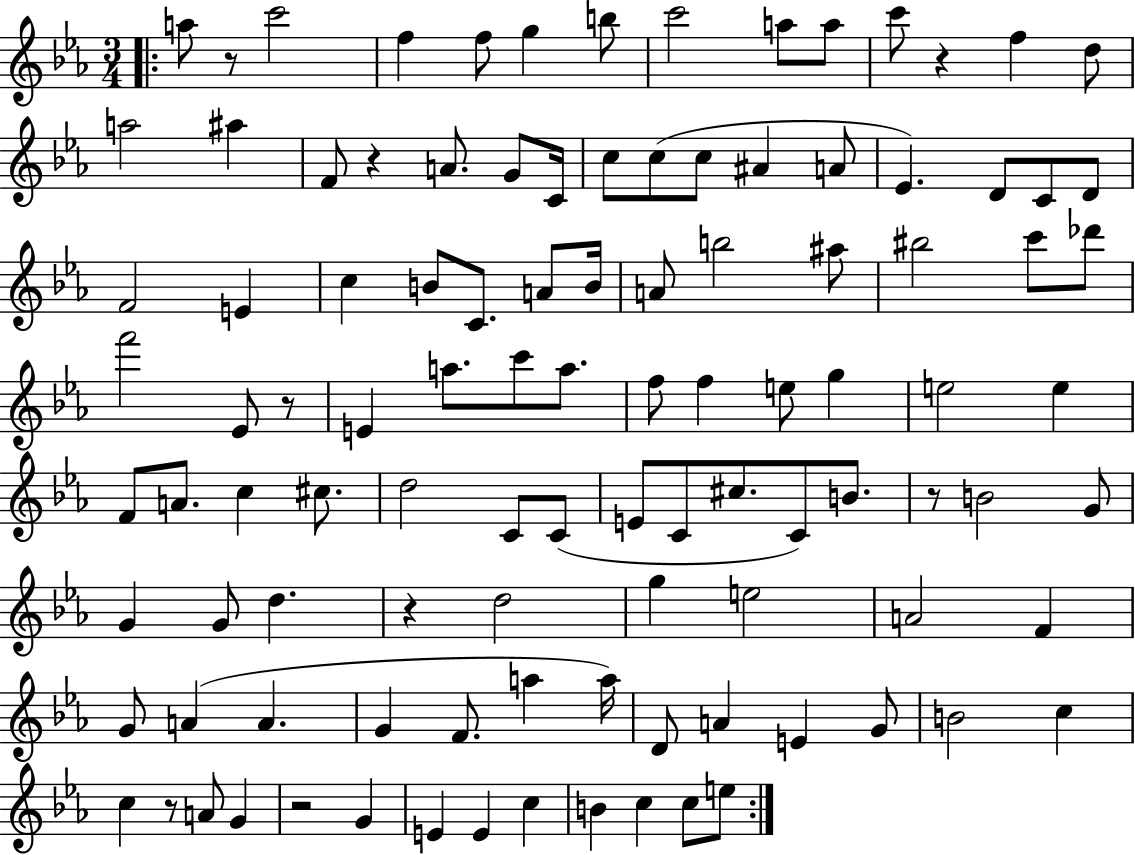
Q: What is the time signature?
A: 3/4